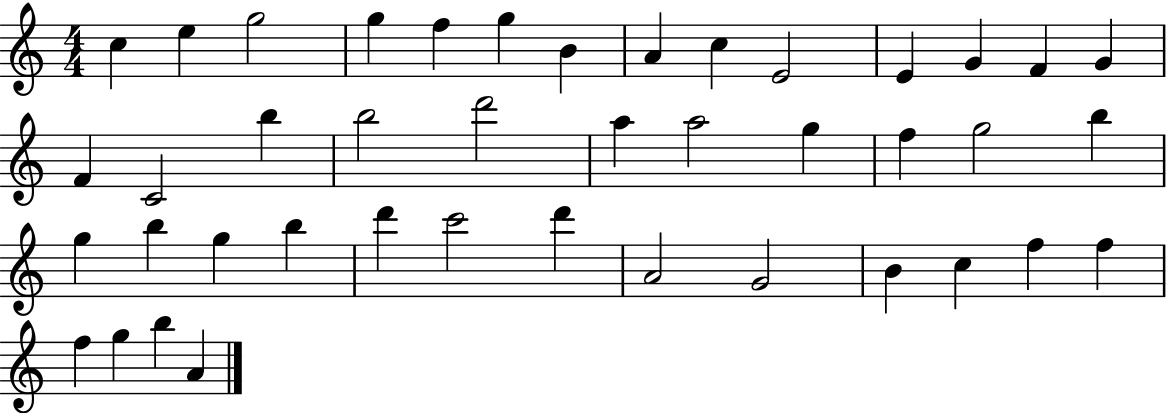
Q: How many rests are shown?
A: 0